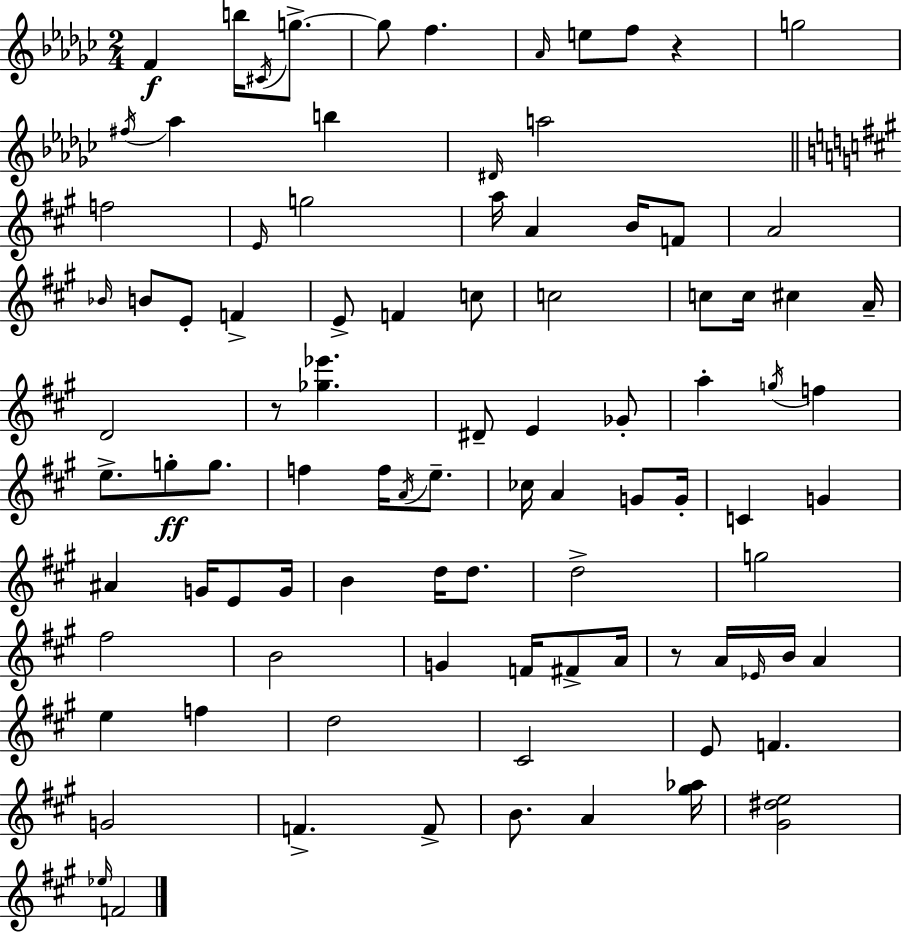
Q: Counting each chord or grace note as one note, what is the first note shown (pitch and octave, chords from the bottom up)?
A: F4